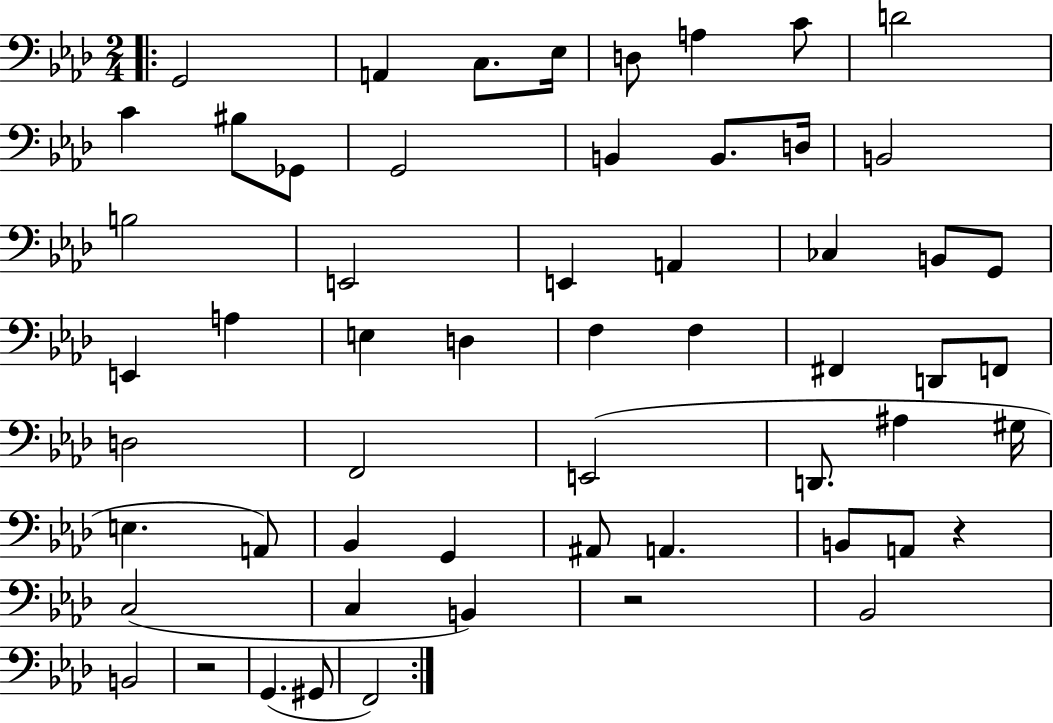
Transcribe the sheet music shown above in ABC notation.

X:1
T:
M:2/4
L:1/8
K:Ab clef=bass
|: G,,4 | =A,,2 C,3/2 E,/2 | =D, =A,2 C | =D4 |
C2 ^B, _G,, | G,,4 | =B,,2 =B,,3/2 =D,/2 | =B,,4 |
=B,4 | =E,,4 | =E,,2 =A,,2 | _C,2 =B,, G,, |
=E,,2 =A,2 | =E,2 =D,2 | F,2 F,2 | ^F,,2 =D,, =F,, |
=D,4 | F,,4 | (=E,,4 | =D,,3/2 ^A,2 ^G,/2 |
=E,3 =A,,) | B,,2 G,,2 | ^A,, =A,,3 | =B,, =A,, z2 |
(C,4 | C,2 =B,,2) | z4 | B,,4 |
=B,,4 | z4 | (G,,3 ^G,, | F,,4) :|